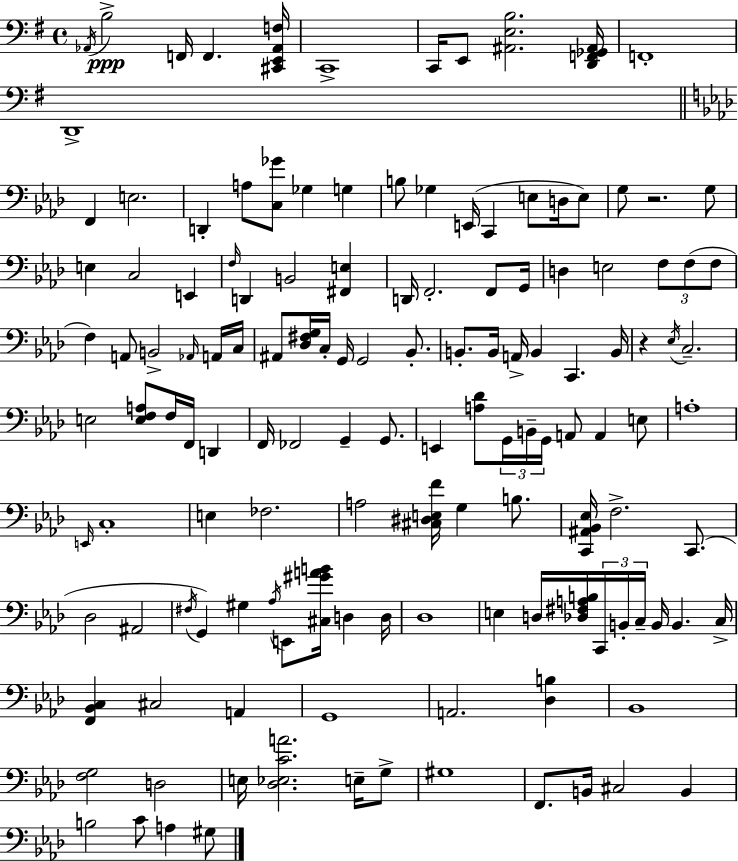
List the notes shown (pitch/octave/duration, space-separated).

{Ab2/s} B3/h F2/s F2/q. [C#2,E2,Ab2,F3]/s C2/w C2/s E2/e [A#2,E3,B3]/h. [D2,F2,Gb2,A#2]/s F2/w D2/w F2/q E3/h. D2/q A3/e [C3,Gb4]/e Gb3/q G3/q B3/e Gb3/q E2/s C2/q E3/e D3/s E3/e G3/e R/h. G3/e E3/q C3/h E2/q {F3/s} D2/q B2/h [F#2,E3]/q D2/s F2/h. F2/e G2/s D3/q E3/h 3(F3/e F3/e F3/e) F3/q A2/e B2/h {Ab2/s} A2/s C3/s A#2/e [Db3,F#3,G3]/s C3/s G2/s G2/h Bb2/e. B2/e. B2/s A2/s B2/q C2/q. B2/s R/q {Eb3/s} C3/h. E3/h [E3,F3,A3]/e F3/s F2/s D2/q F2/s Fb2/h G2/q G2/e. E2/q [A3,Db4]/e 3(G2/s B2/s G2/s) A2/e A2/q E3/e A3/w {E2/s} C3/w E3/q Fb3/h. A3/h [C#3,D#3,E3,F4]/s G3/q B3/e. [C2,A#2,Bb2,Eb3]/s F3/h. C2/e. Db3/h A#2/h {F#3/s} G2/q G#3/q {Ab3/s} E2/e [C#3,G#4,A4,B4]/s D3/q D3/s Db3/w E3/q D3/s [Db3,F#3,A3,B3]/s 3(C2/s B2/s C3/s) B2/s B2/q. C3/s [F2,Bb2,C3]/q C#3/h A2/q G2/w A2/h. [Db3,B3]/q Bb2/w [F3,G3]/h D3/h E3/s [Db3,Eb3,C4,A4]/h. E3/s G3/e G#3/w F2/e. B2/s C#3/h B2/q B3/h C4/e A3/q G#3/e